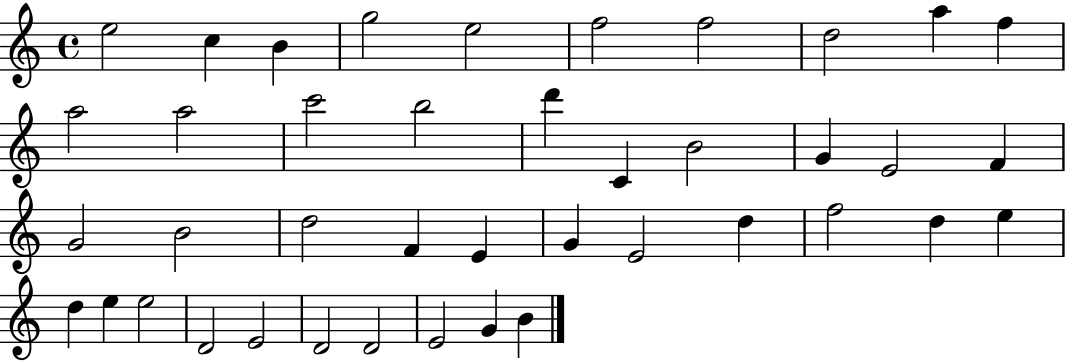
{
  \clef treble
  \time 4/4
  \defaultTimeSignature
  \key c \major
  e''2 c''4 b'4 | g''2 e''2 | f''2 f''2 | d''2 a''4 f''4 | \break a''2 a''2 | c'''2 b''2 | d'''4 c'4 b'2 | g'4 e'2 f'4 | \break g'2 b'2 | d''2 f'4 e'4 | g'4 e'2 d''4 | f''2 d''4 e''4 | \break d''4 e''4 e''2 | d'2 e'2 | d'2 d'2 | e'2 g'4 b'4 | \break \bar "|."
}